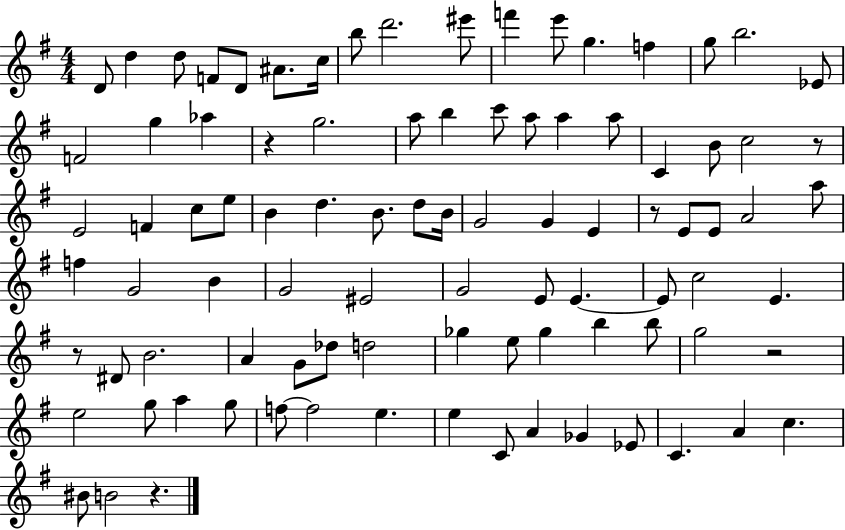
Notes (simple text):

D4/e D5/q D5/e F4/e D4/e A#4/e. C5/s B5/e D6/h. E#6/e F6/q E6/e G5/q. F5/q G5/e B5/h. Eb4/e F4/h G5/q Ab5/q R/q G5/h. A5/e B5/q C6/e A5/e A5/q A5/e C4/q B4/e C5/h R/e E4/h F4/q C5/e E5/e B4/q D5/q. B4/e. D5/e B4/s G4/h G4/q E4/q R/e E4/e E4/e A4/h A5/e F5/q G4/h B4/q G4/h E#4/h G4/h E4/e E4/q. E4/e C5/h E4/q. R/e D#4/e B4/h. A4/q G4/e Db5/e D5/h Gb5/q E5/e Gb5/q B5/q B5/e G5/h R/h E5/h G5/e A5/q G5/e F5/e F5/h E5/q. E5/q C4/e A4/q Gb4/q Eb4/e C4/q. A4/q C5/q. B#4/e B4/h R/q.